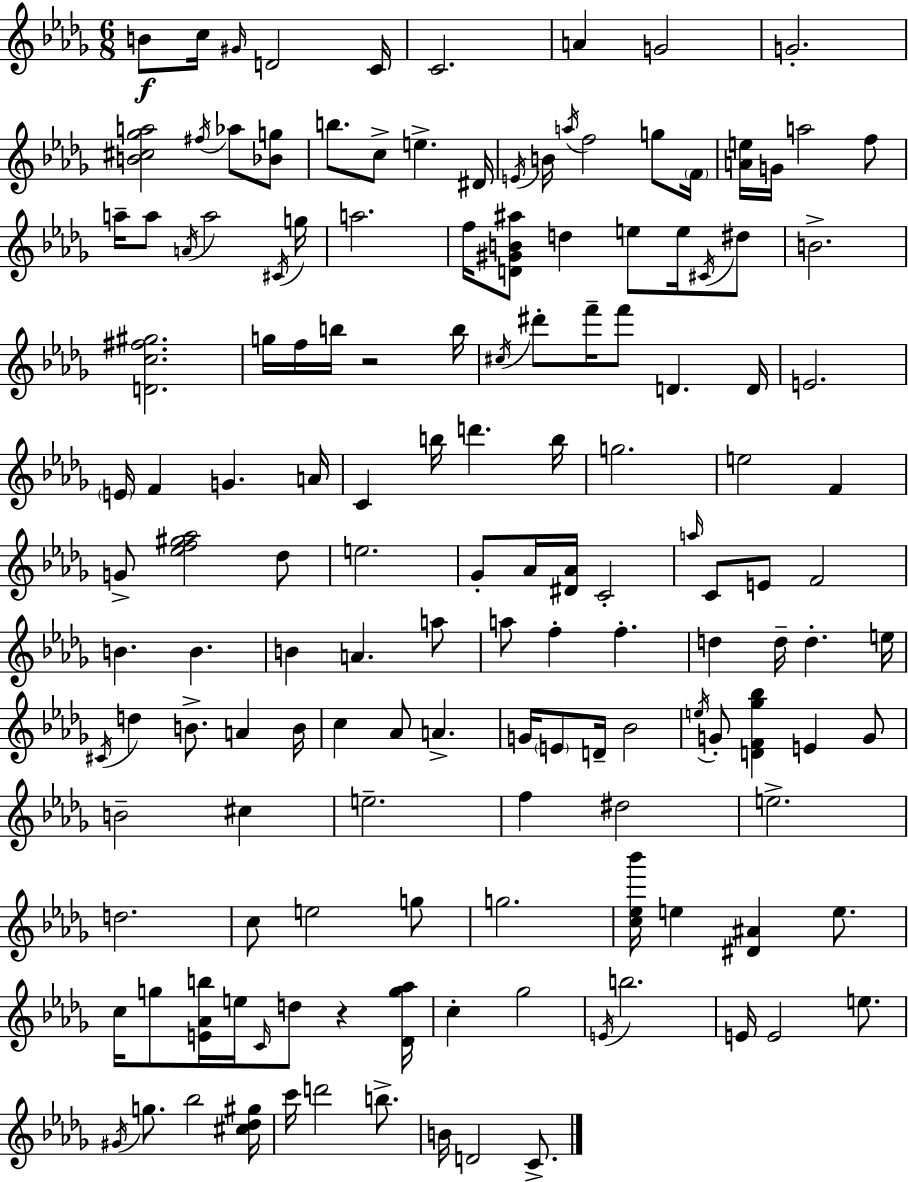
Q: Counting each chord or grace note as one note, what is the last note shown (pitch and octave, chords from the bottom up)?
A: C4